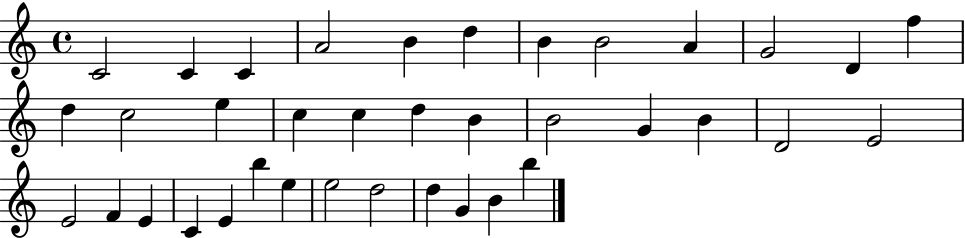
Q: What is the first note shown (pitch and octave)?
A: C4